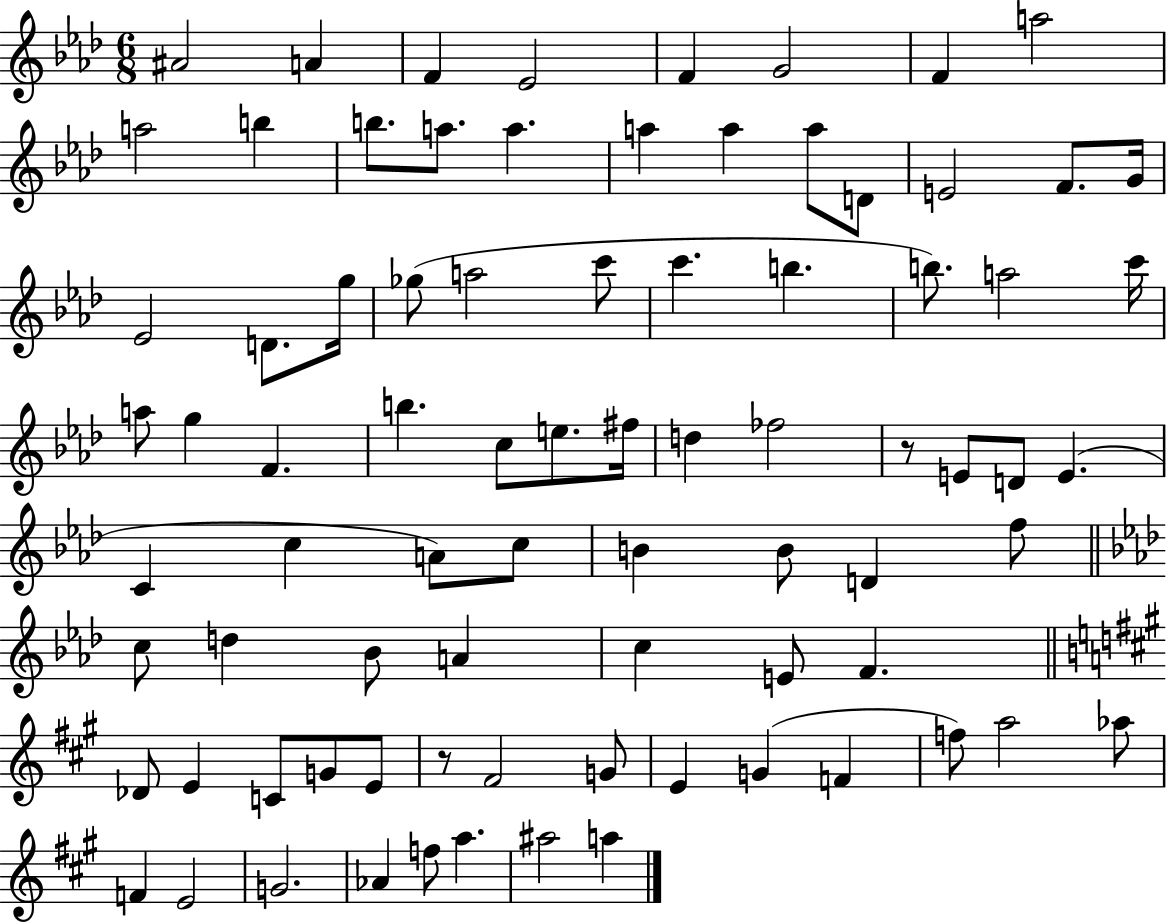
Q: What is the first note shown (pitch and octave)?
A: A#4